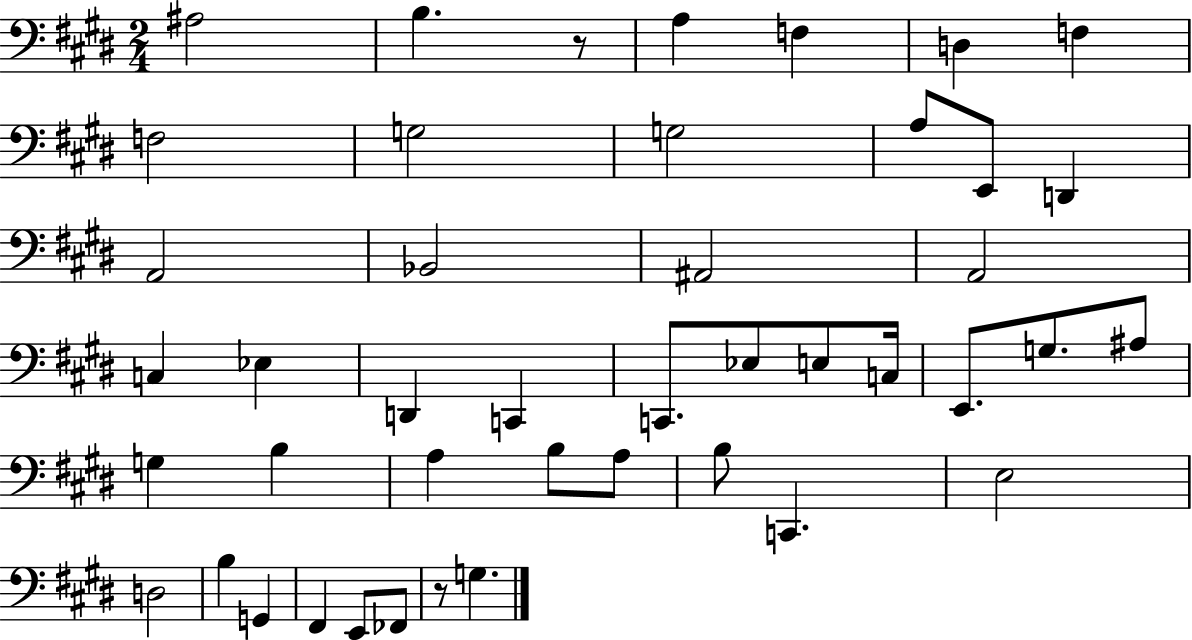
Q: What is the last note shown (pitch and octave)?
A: G3